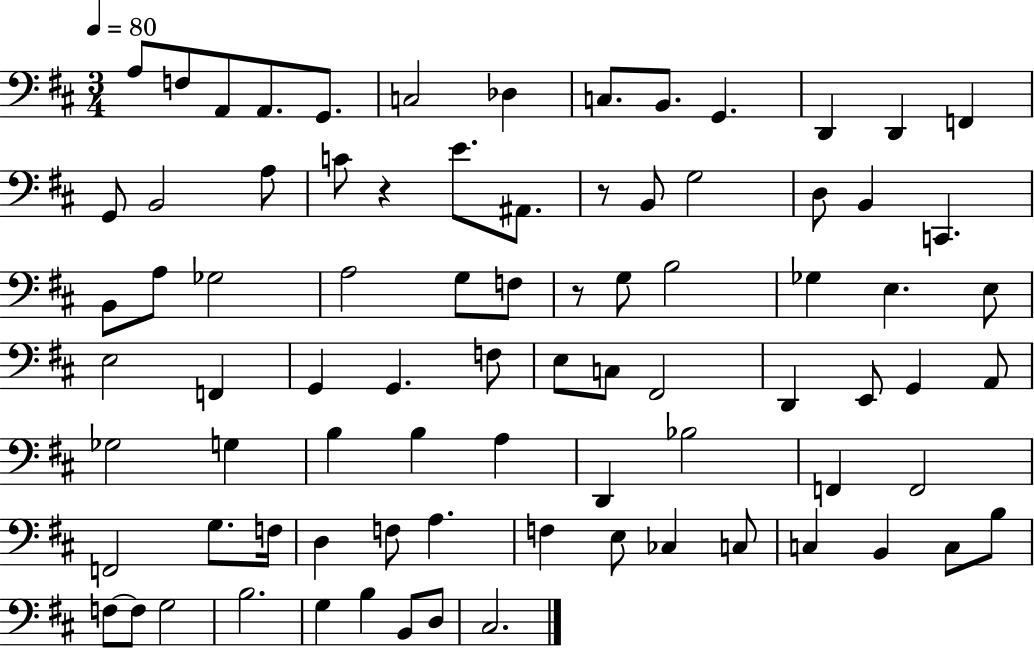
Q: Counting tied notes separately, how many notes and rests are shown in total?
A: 82